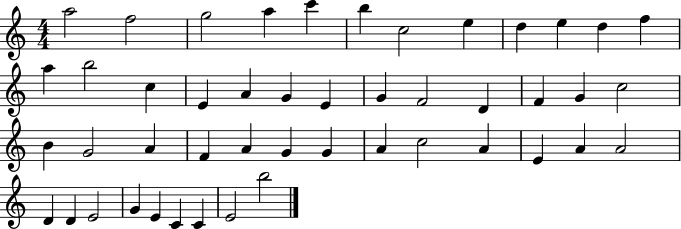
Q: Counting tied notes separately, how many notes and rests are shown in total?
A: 47